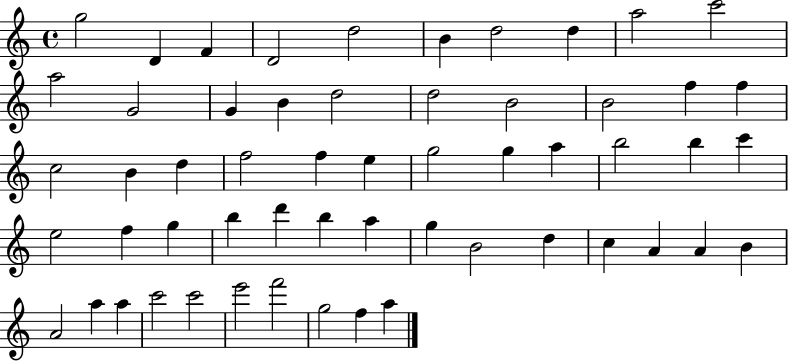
X:1
T:
M:C
L:1/8
K:C
g4 D2 F2 | D4 d4 | B2 d4 d2 | a4 c'4 |
a4 G4 | G2 B2 d4 | d4 B4 | B4 f2 f2 |
c4 B2 d2 | f4 f2 e2 | g4 g2 a2 | b4 b2 c'2 |
e4 f2 g2 | b2 d'2 b2 a2 | g2 B4 d2 | c2 A2 A2 B2 |
A4 a2 a2 | c'4 c'4 | e'4 f'4 | g4 f2 a2 |]